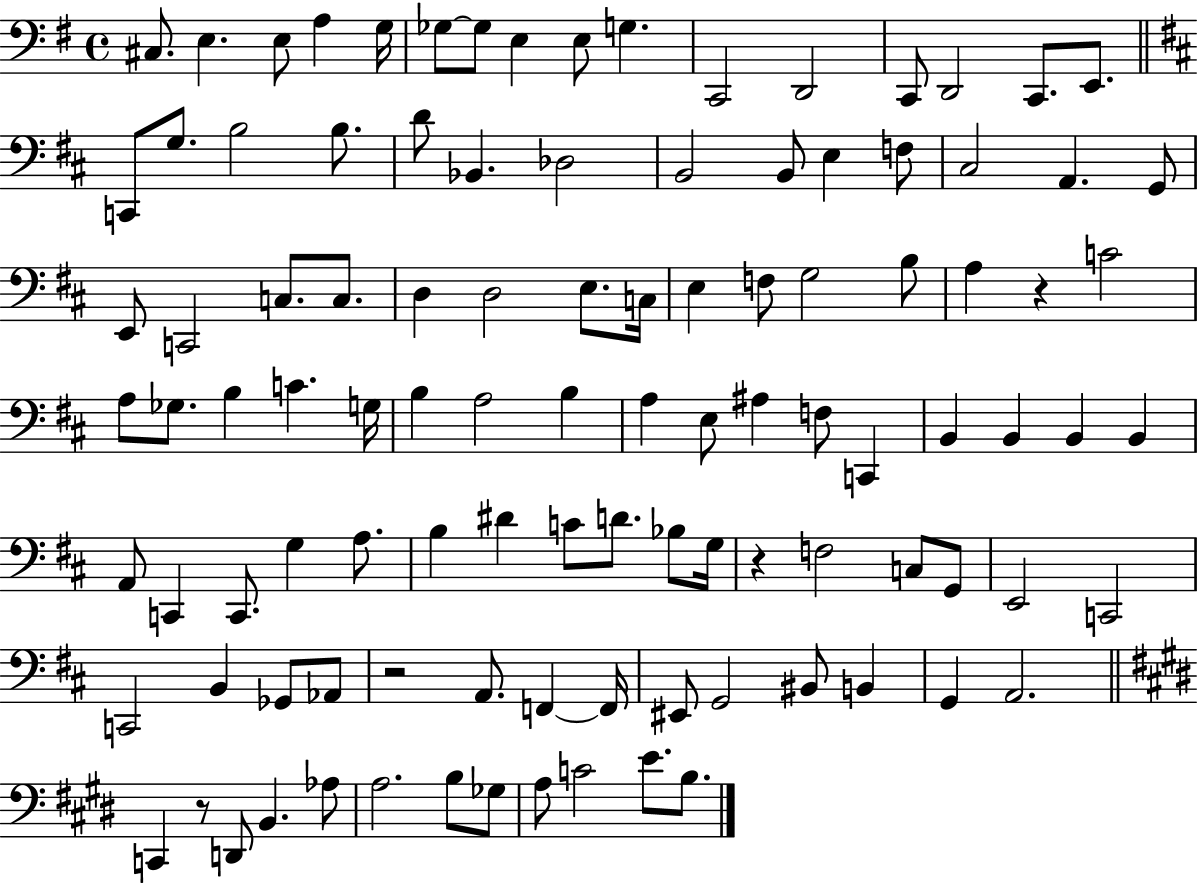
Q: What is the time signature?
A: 4/4